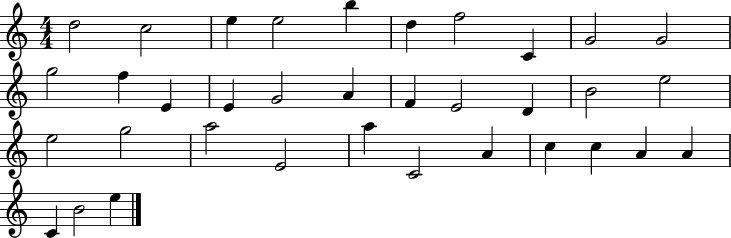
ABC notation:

X:1
T:
M:4/4
L:1/8
K:C
d4 c4 | e2 e4 b2 | d2 f4 C2 | G4 G4 |
g4 f2 E2 | E2 G4 A2 | F2 E4 D2 | B4 e4 |
e4 g4 | a4 E4 | a2 C4 A2 | c2 c2 A2 A2 |
C2 B4 e2 |]